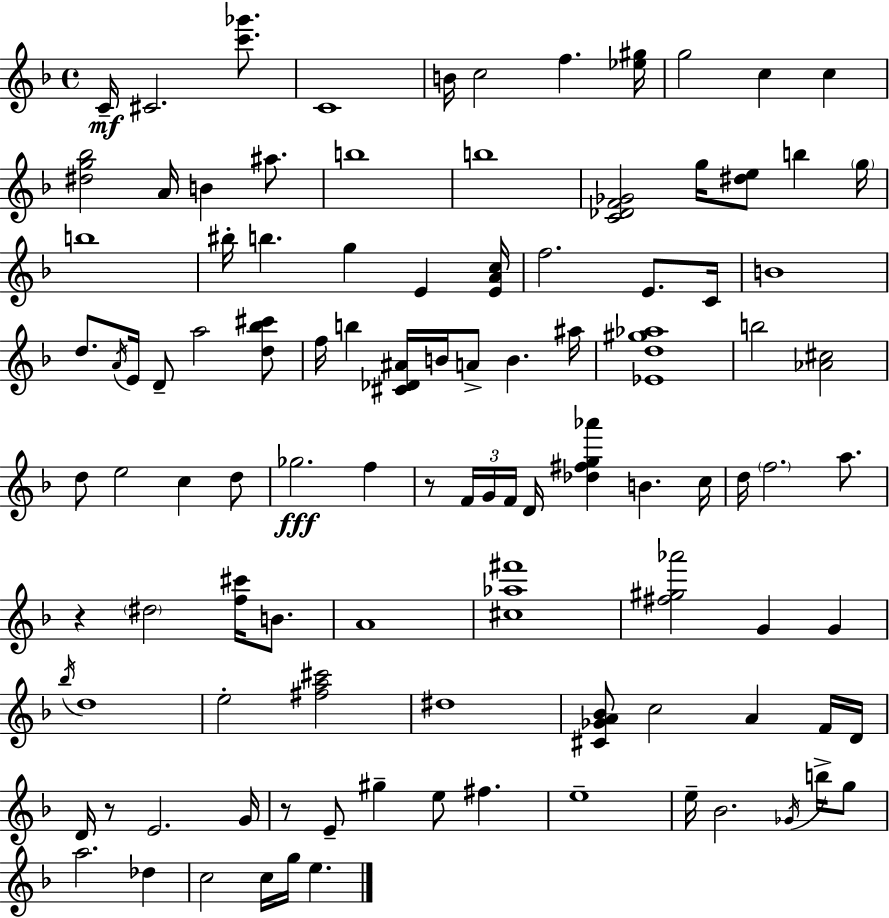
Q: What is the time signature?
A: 4/4